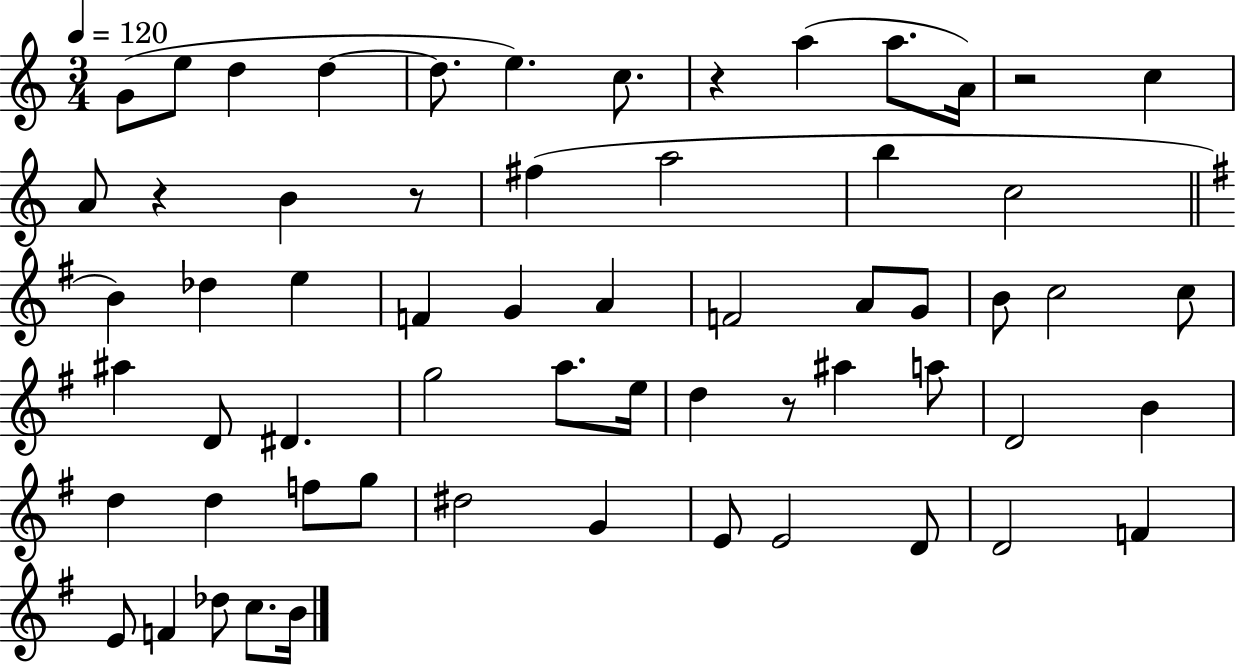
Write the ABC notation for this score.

X:1
T:
M:3/4
L:1/8
Q:1/4=120
K:C
(G e d2 d2- | d3/2 e3) c3/2 | z2 (a2 a3/2 A/2) | z4 c2 |
A z2 B2 z | (^f2 a4 | b2 c4 ||
K:Em
B2) _d2 e2 | =F2 G2 A2 | =F4 A G | B c4 c |
^a2 D ^D3 | g4 a3/2 e/2 | d2 z ^a2 =a | D4 B2 |
d2 d2 =f g | ^d4 G2 | E E4 D | D4 =F2 |
E =F2 _d c3/2 B/2 |]